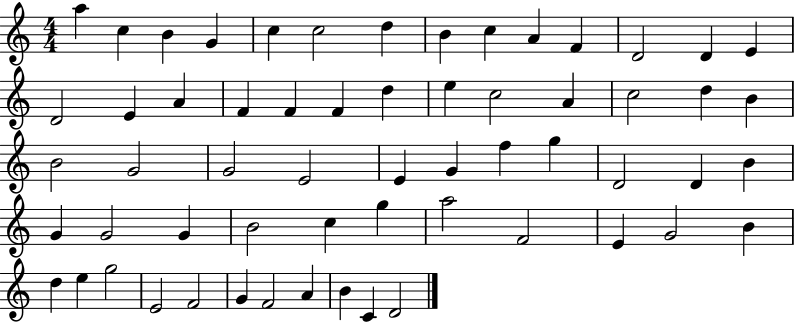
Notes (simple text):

A5/q C5/q B4/q G4/q C5/q C5/h D5/q B4/q C5/q A4/q F4/q D4/h D4/q E4/q D4/h E4/q A4/q F4/q F4/q F4/q D5/q E5/q C5/h A4/q C5/h D5/q B4/q B4/h G4/h G4/h E4/h E4/q G4/q F5/q G5/q D4/h D4/q B4/q G4/q G4/h G4/q B4/h C5/q G5/q A5/h F4/h E4/q G4/h B4/q D5/q E5/q G5/h E4/h F4/h G4/q F4/h A4/q B4/q C4/q D4/h